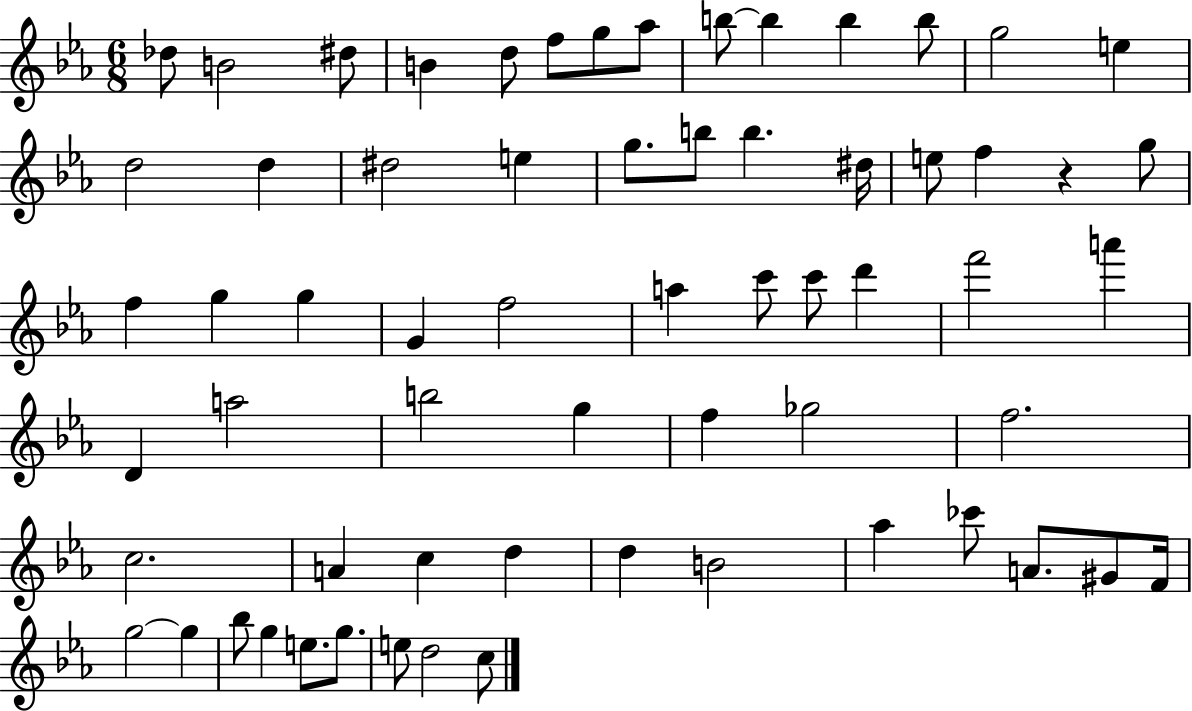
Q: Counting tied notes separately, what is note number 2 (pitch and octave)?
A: B4